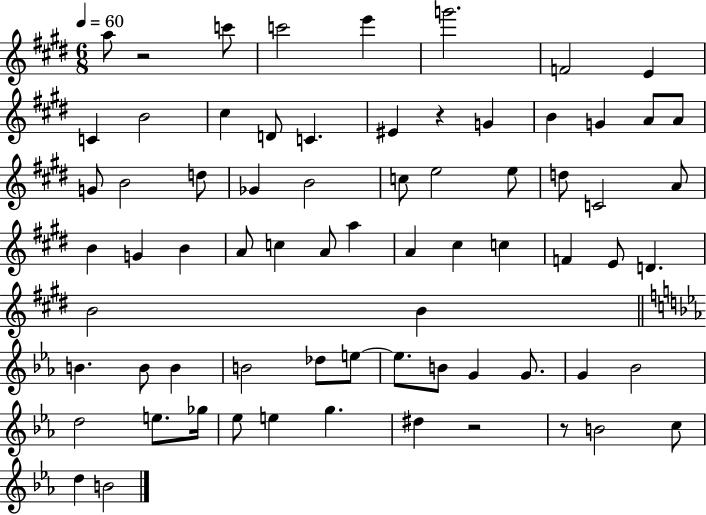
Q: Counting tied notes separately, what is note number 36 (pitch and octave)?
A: A5